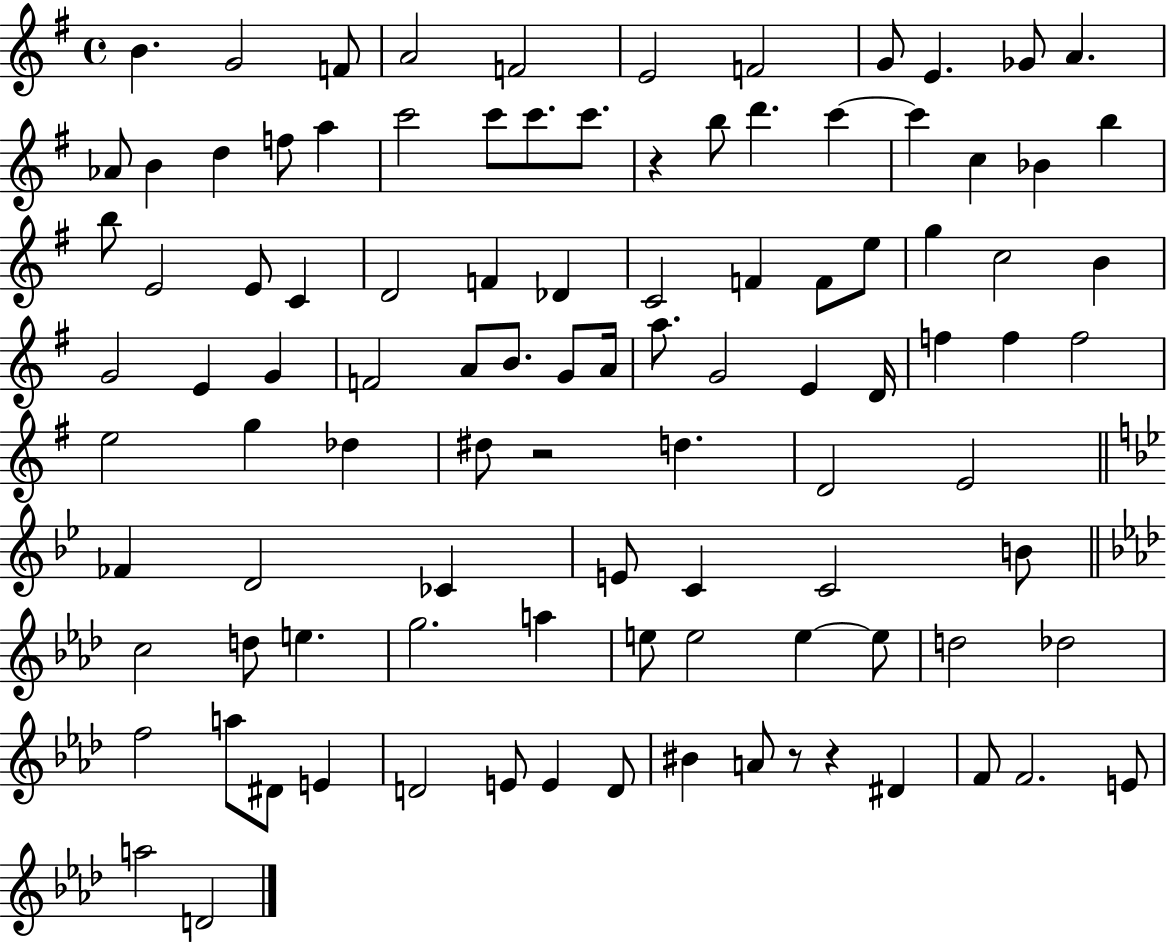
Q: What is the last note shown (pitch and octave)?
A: D4